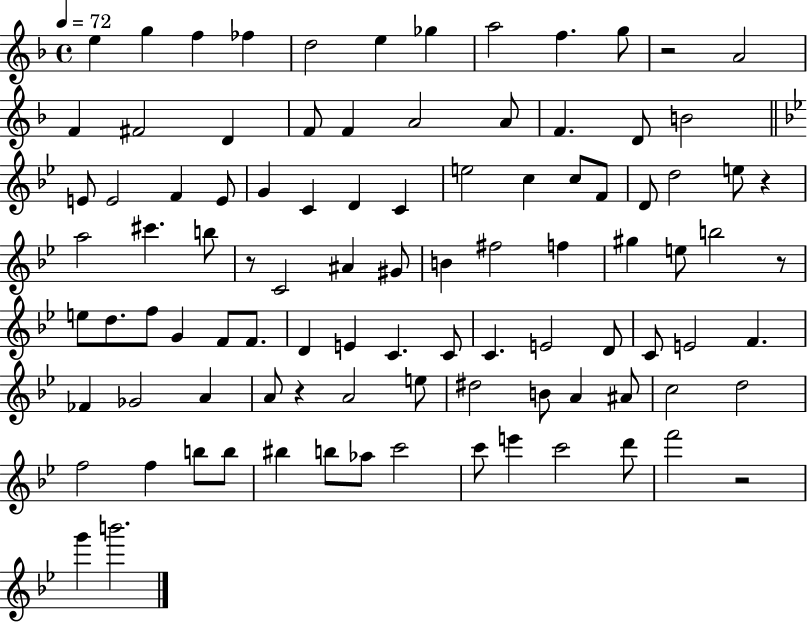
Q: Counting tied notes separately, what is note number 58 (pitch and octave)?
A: C4